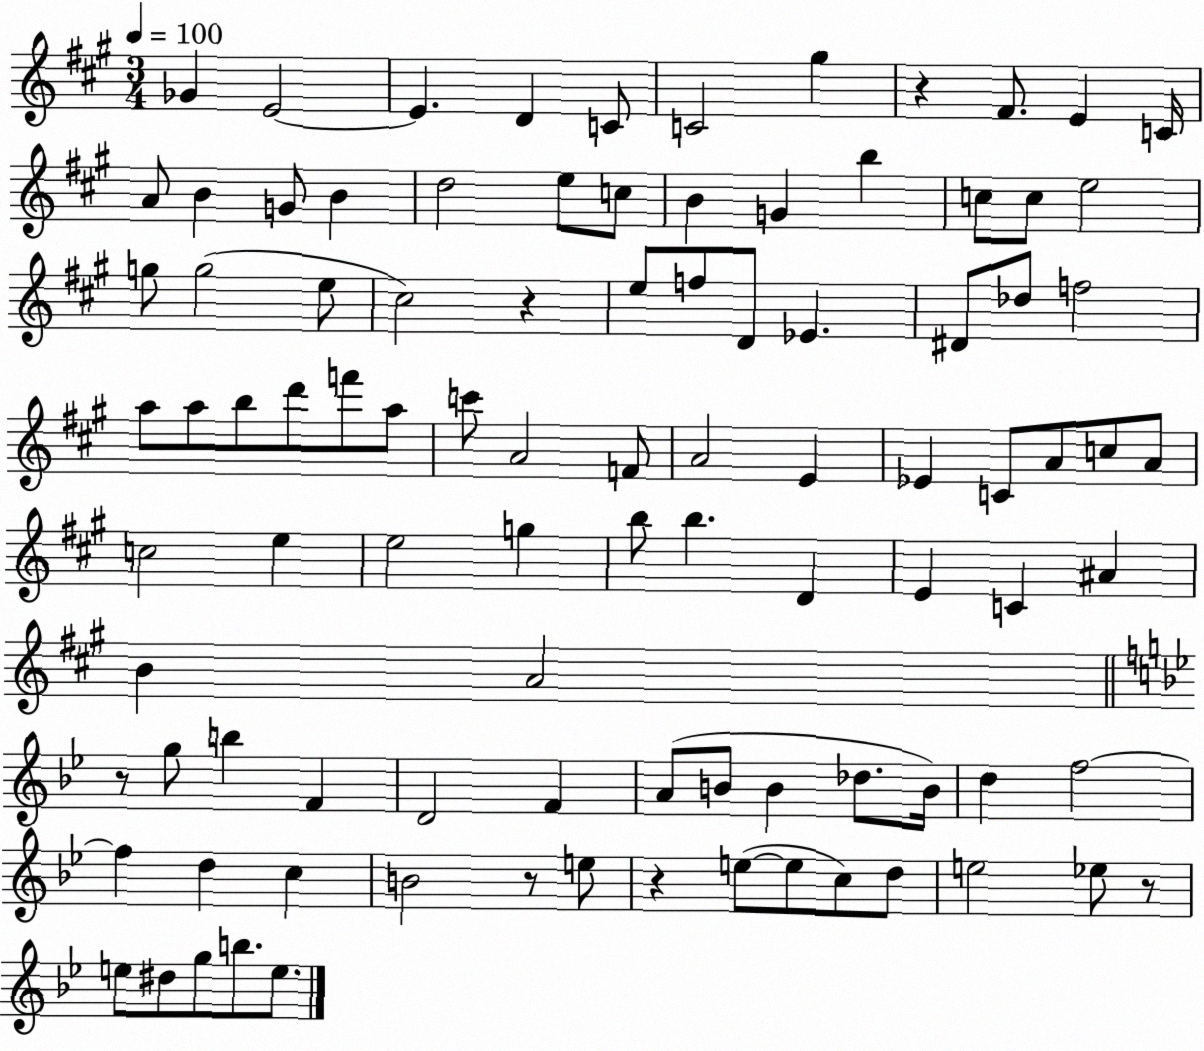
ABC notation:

X:1
T:
M:3/4
L:1/8
Q:1/4=100
K:A
_G2 E4- | E3 D2 =C | =C4 g2 | z2 F3/2 E2 =C/2 |
A B2 =G B2 | d4 e =c | B2 =G2 b2 | =c =c e4 |
=g (=g4 e | c4) z2 | e =f D _E3 | ^D _d =f4 |
a a b d' =f' a | =c' A4 =F | A4 E2 | _E2 =C A =c A |
=c4 e2 | e4 =g2 | b b3 D2 | E2 =C2 ^A2 |
B2 A4 ||
K:Bb
z g =b2 F2 | D4 F2 | (A =B =B2 _d3/2 =B/2) | d2 f4- |
f2 d2 c2 | =B4 z =e | z2 (=e- =e c) d | =e4 _e z |
=e ^d g =b3/2 =e3/2 |]